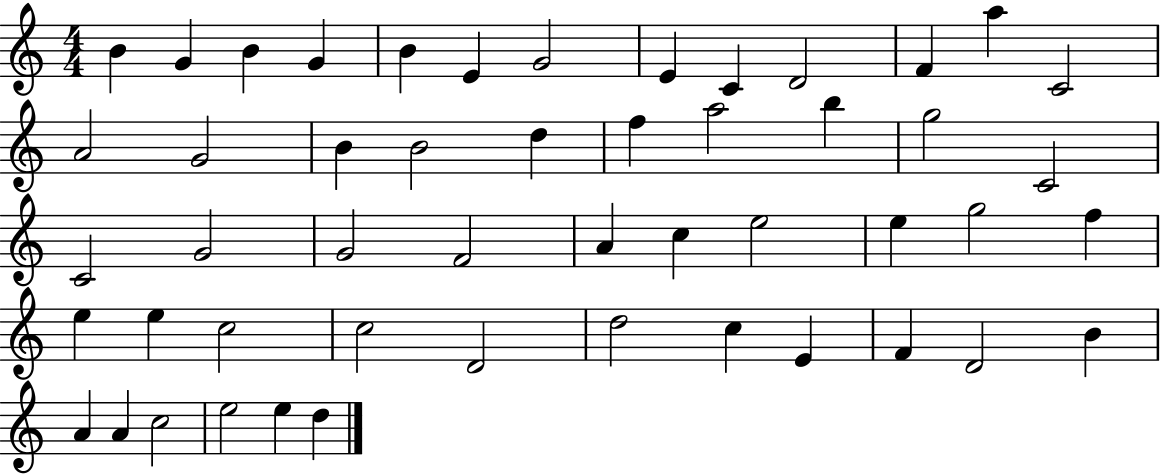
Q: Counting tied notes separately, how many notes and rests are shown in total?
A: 50